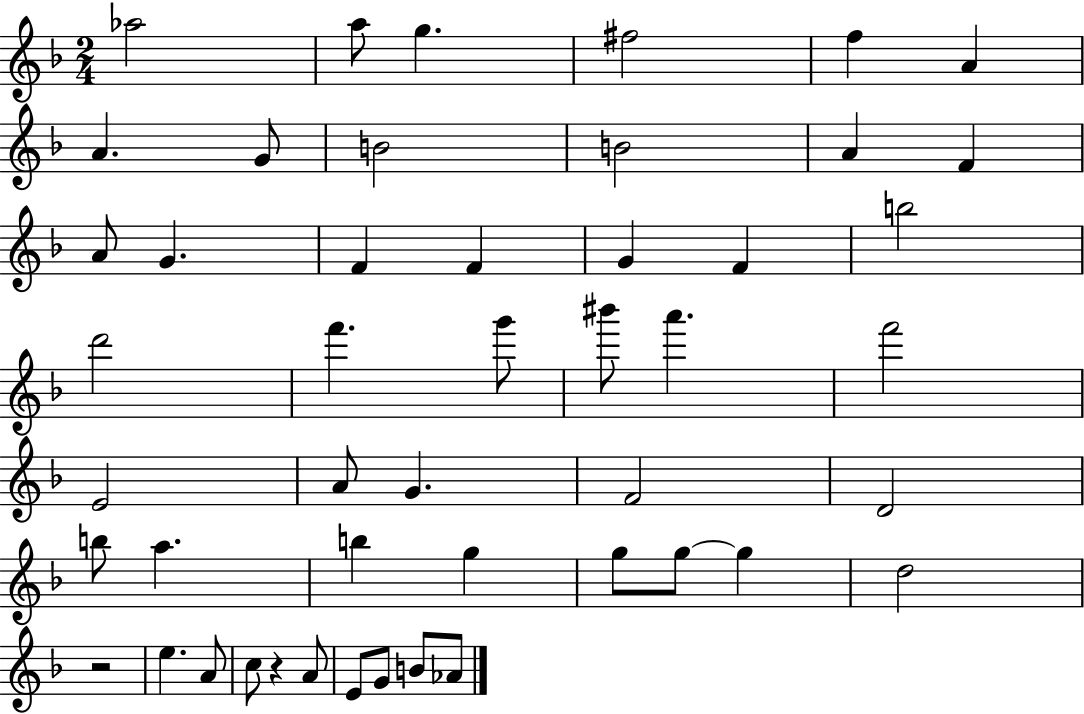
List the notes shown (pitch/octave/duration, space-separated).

Ab5/h A5/e G5/q. F#5/h F5/q A4/q A4/q. G4/e B4/h B4/h A4/q F4/q A4/e G4/q. F4/q F4/q G4/q F4/q B5/h D6/h F6/q. G6/e B#6/e A6/q. F6/h E4/h A4/e G4/q. F4/h D4/h B5/e A5/q. B5/q G5/q G5/e G5/e G5/q D5/h R/h E5/q. A4/e C5/e R/q A4/e E4/e G4/e B4/e Ab4/e